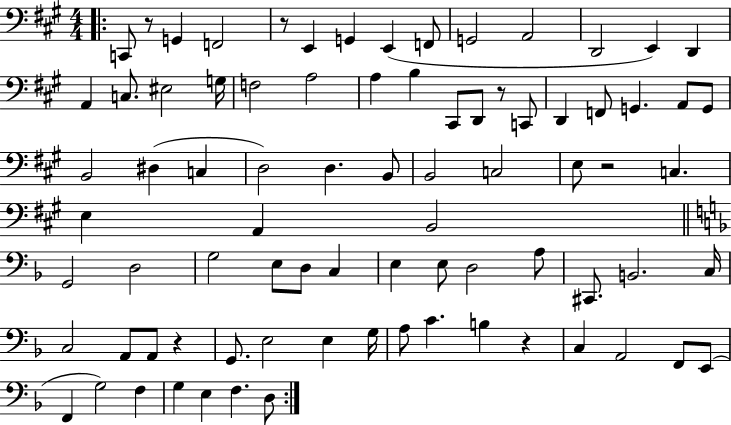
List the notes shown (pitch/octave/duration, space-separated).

C2/e R/e G2/q F2/h R/e E2/q G2/q E2/q F2/e G2/h A2/h D2/h E2/q D2/q A2/q C3/e. E#3/h G3/s F3/h A3/h A3/q B3/q C#2/e D2/e R/e C2/e D2/q F2/e G2/q. A2/e G2/e B2/h D#3/q C3/q D3/h D3/q. B2/e B2/h C3/h E3/e R/h C3/q. E3/q A2/q B2/h G2/h D3/h G3/h E3/e D3/e C3/q E3/q E3/e D3/h A3/e C#2/e. B2/h. C3/s C3/h A2/e A2/e R/q G2/e. E3/h E3/q G3/s A3/e C4/q. B3/q R/q C3/q A2/h F2/e E2/e F2/q G3/h F3/q G3/q E3/q F3/q. D3/e